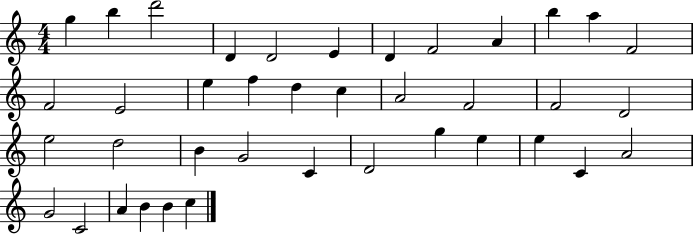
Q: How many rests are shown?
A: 0